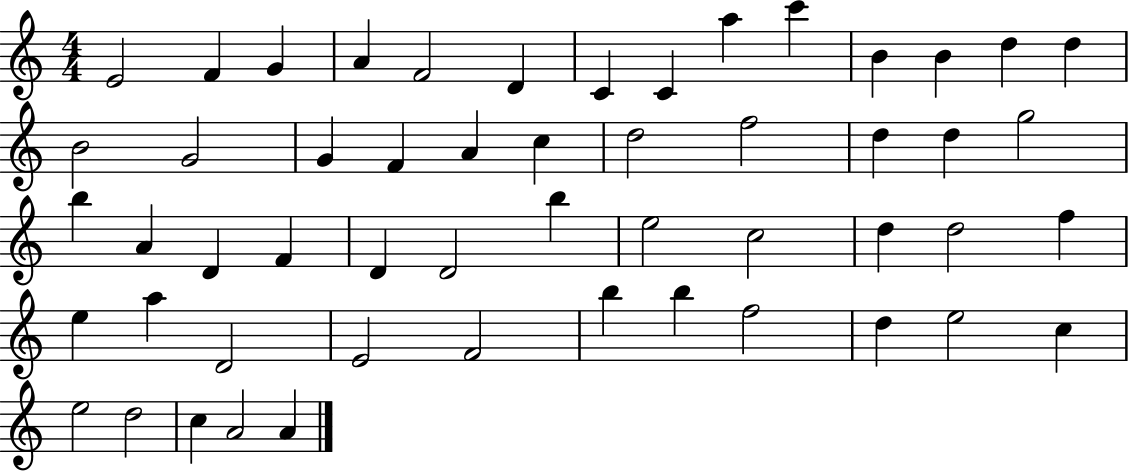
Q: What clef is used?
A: treble